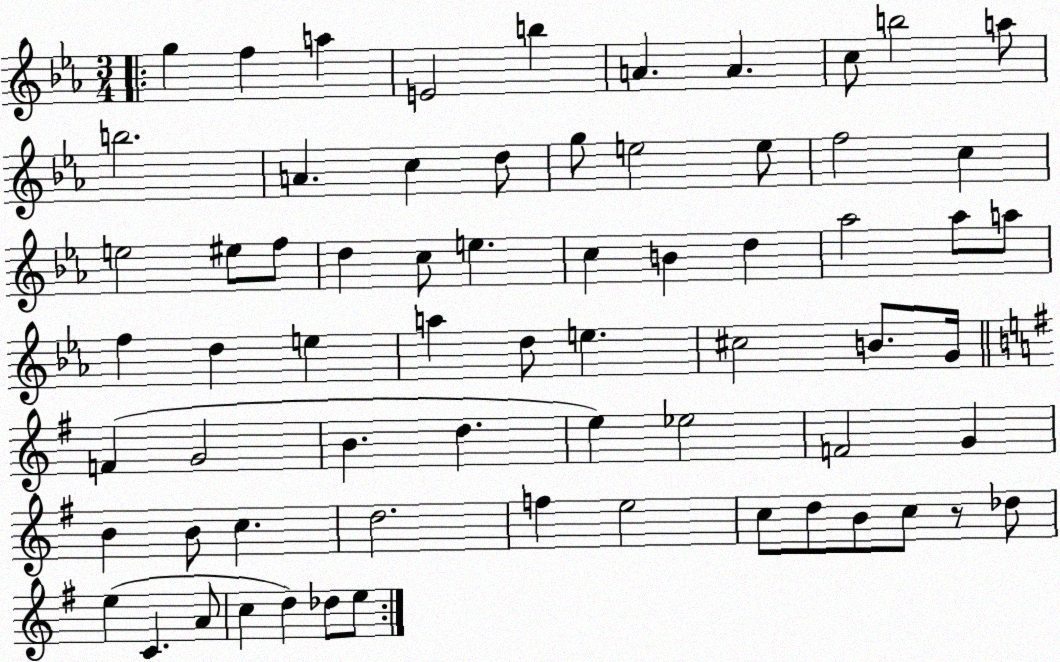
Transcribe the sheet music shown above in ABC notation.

X:1
T:
M:3/4
L:1/8
K:Eb
|: g2 f2 =a2 | =E4 =b2 | =A3 =A3 | c =b4 =a |
=b6 | =A3 c2 d | g =e4 =e | f4 c2 |
=e4 ^e f | d2 c =e3 | c2 =B2 d2 | a4 a =a |
f2 d2 =e2 | =a2 d =e3 | ^c4 =B3/2 G/2 ||
K:Em
(=F2 G4 | B3 d3 | e2) _e4 | =F4 G2 |
B2 B c3 | d6 | =f2 e4 | c d B c z _d |
(e2 C3 A | c2 d2) _d e :|